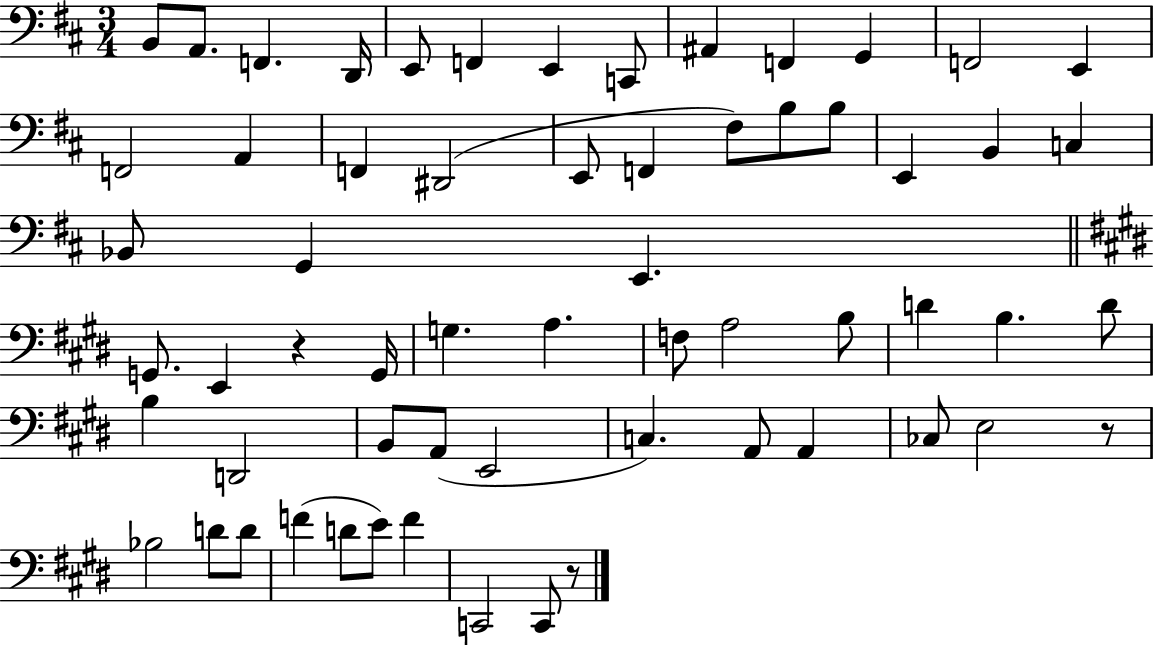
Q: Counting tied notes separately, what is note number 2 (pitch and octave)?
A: A2